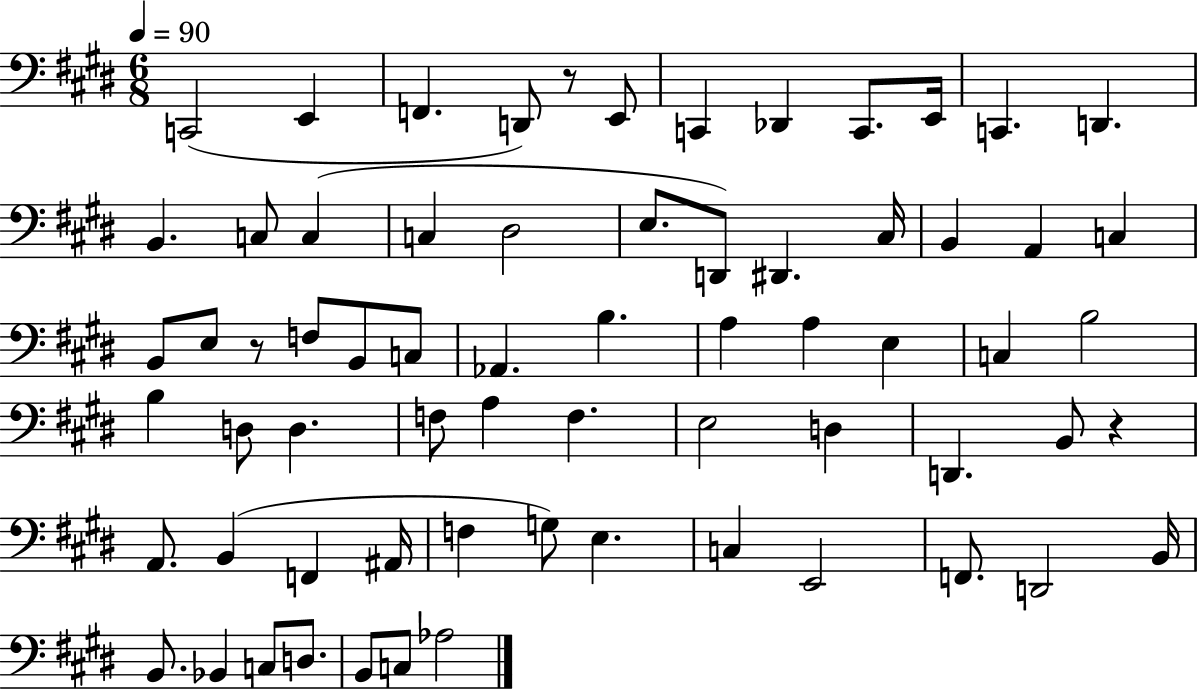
{
  \clef bass
  \numericTimeSignature
  \time 6/8
  \key e \major
  \tempo 4 = 90
  c,2( e,4 | f,4. d,8) r8 e,8 | c,4 des,4 c,8. e,16 | c,4. d,4. | \break b,4. c8 c4( | c4 dis2 | e8. d,8) dis,4. cis16 | b,4 a,4 c4 | \break b,8 e8 r8 f8 b,8 c8 | aes,4. b4. | a4 a4 e4 | c4 b2 | \break b4 d8 d4. | f8 a4 f4. | e2 d4 | d,4. b,8 r4 | \break a,8. b,4( f,4 ais,16 | f4 g8) e4. | c4 e,2 | f,8. d,2 b,16 | \break b,8. bes,4 c8 d8. | b,8 c8 aes2 | \bar "|."
}